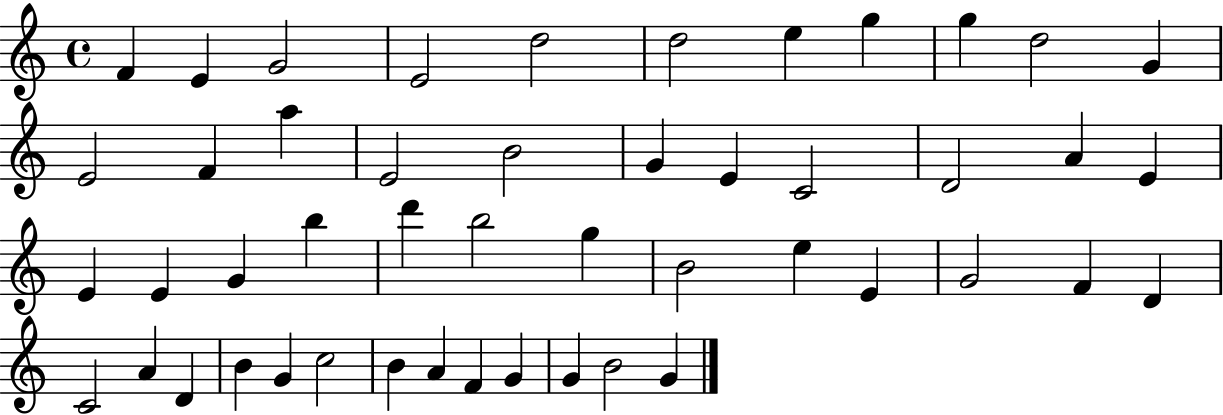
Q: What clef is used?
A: treble